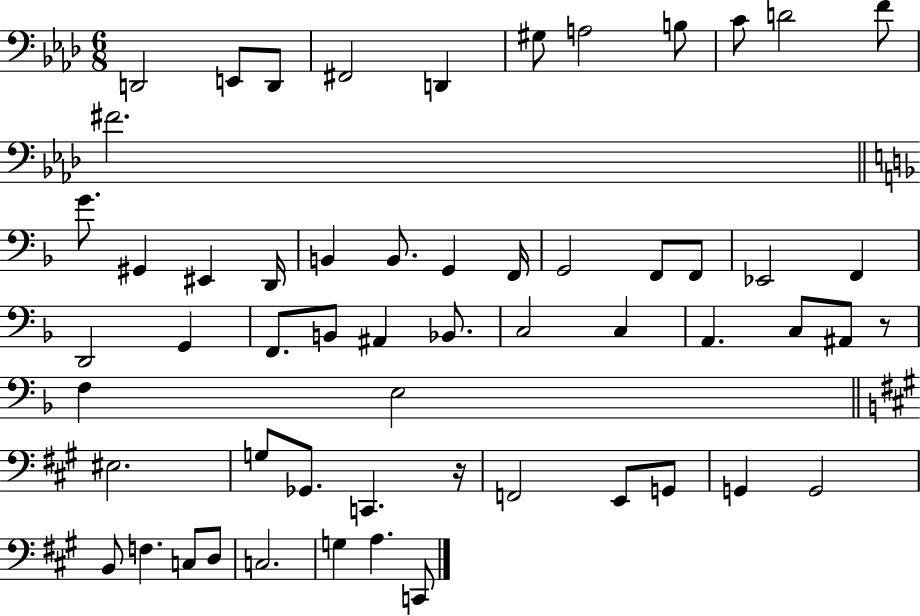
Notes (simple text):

D2/h E2/e D2/e F#2/h D2/q G#3/e A3/h B3/e C4/e D4/h F4/e F#4/h. G4/e. G#2/q E#2/q D2/s B2/q B2/e. G2/q F2/s G2/h F2/e F2/e Eb2/h F2/q D2/h G2/q F2/e. B2/e A#2/q Bb2/e. C3/h C3/q A2/q. C3/e A#2/e R/e F3/q E3/h E#3/h. G3/e Gb2/e. C2/q. R/s F2/h E2/e G2/e G2/q G2/h B2/e F3/q. C3/e D3/e C3/h. G3/q A3/q. C2/e